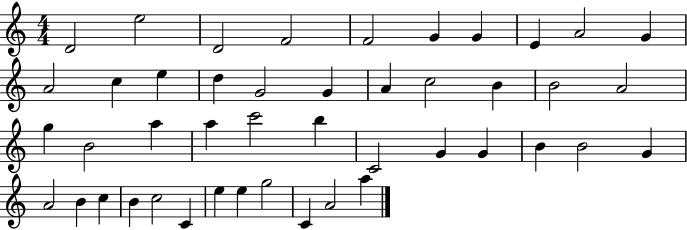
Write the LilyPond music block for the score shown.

{
  \clef treble
  \numericTimeSignature
  \time 4/4
  \key c \major
  d'2 e''2 | d'2 f'2 | f'2 g'4 g'4 | e'4 a'2 g'4 | \break a'2 c''4 e''4 | d''4 g'2 g'4 | a'4 c''2 b'4 | b'2 a'2 | \break g''4 b'2 a''4 | a''4 c'''2 b''4 | c'2 g'4 g'4 | b'4 b'2 g'4 | \break a'2 b'4 c''4 | b'4 c''2 c'4 | e''4 e''4 g''2 | c'4 a'2 a''4 | \break \bar "|."
}